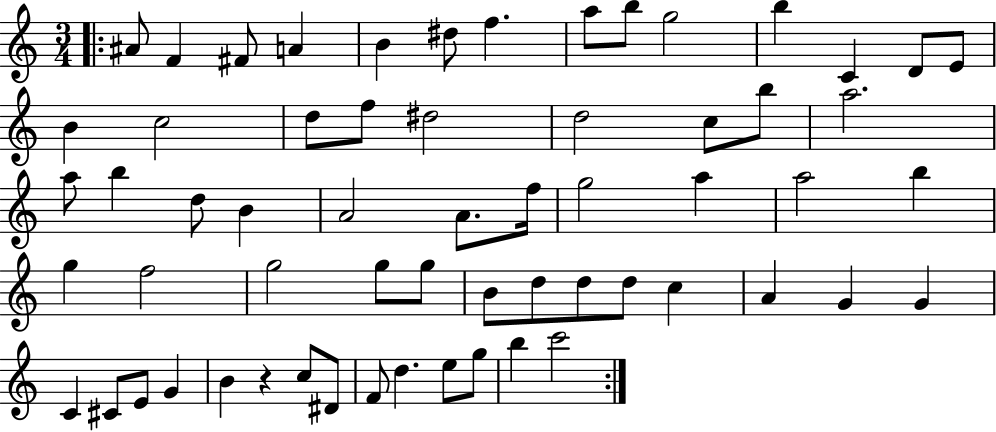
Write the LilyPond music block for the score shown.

{
  \clef treble
  \numericTimeSignature
  \time 3/4
  \key c \major
  \repeat volta 2 { \bar ".|:" ais'8 f'4 fis'8 a'4 | b'4 dis''8 f''4. | a''8 b''8 g''2 | b''4 c'4 d'8 e'8 | \break b'4 c''2 | d''8 f''8 dis''2 | d''2 c''8 b''8 | a''2. | \break a''8 b''4 d''8 b'4 | a'2 a'8. f''16 | g''2 a''4 | a''2 b''4 | \break g''4 f''2 | g''2 g''8 g''8 | b'8 d''8 d''8 d''8 c''4 | a'4 g'4 g'4 | \break c'4 cis'8 e'8 g'4 | b'4 r4 c''8 dis'8 | f'8 d''4. e''8 g''8 | b''4 c'''2 | \break }
}